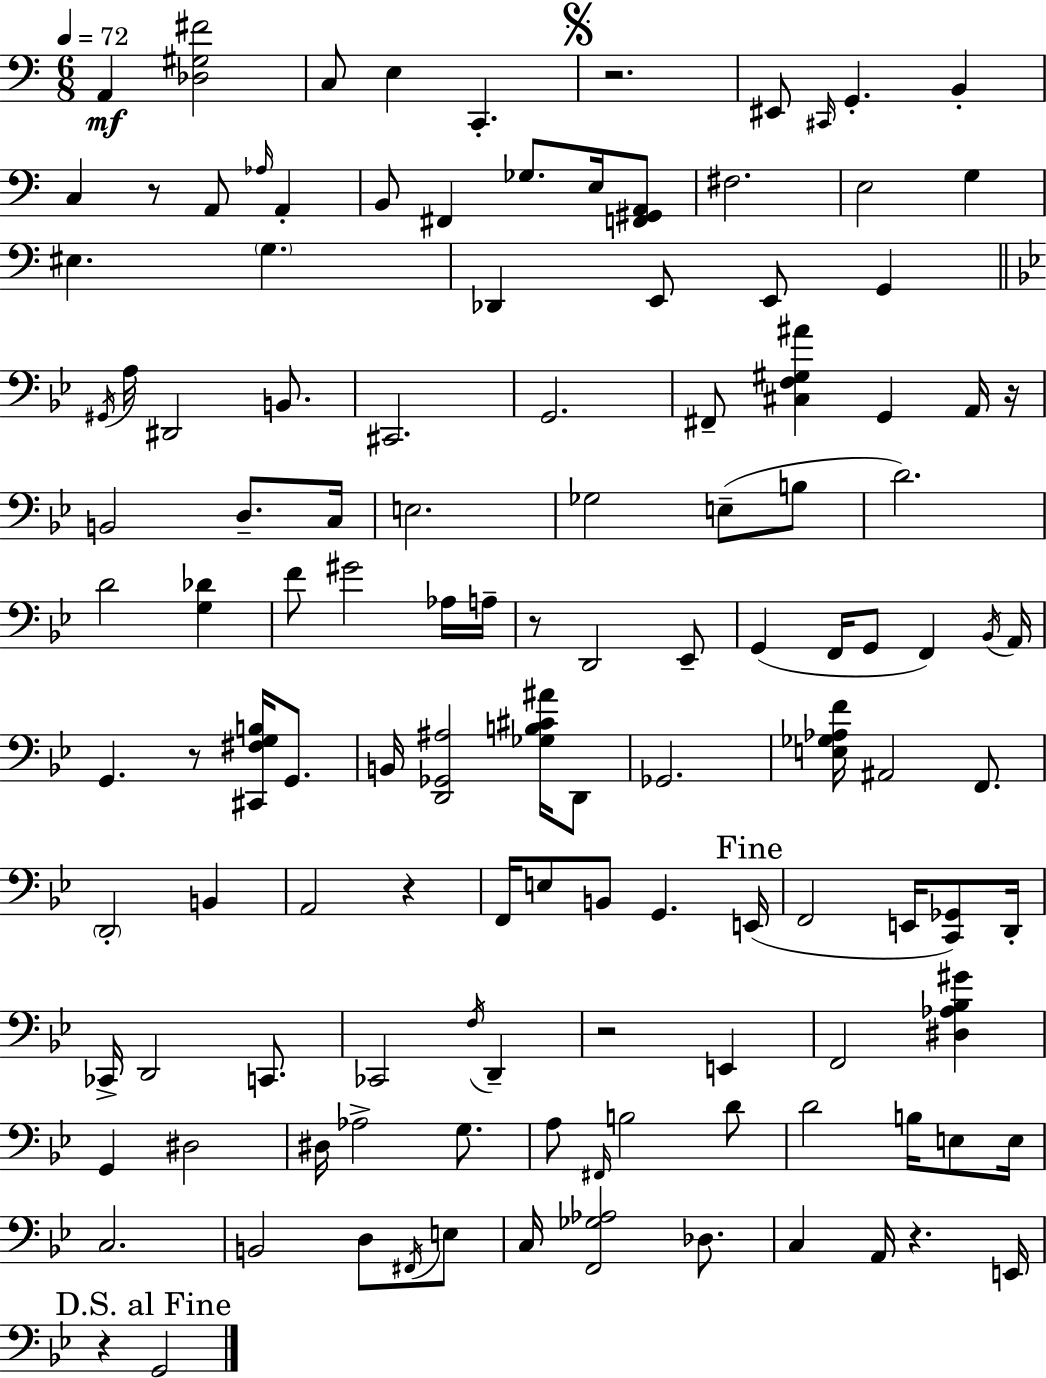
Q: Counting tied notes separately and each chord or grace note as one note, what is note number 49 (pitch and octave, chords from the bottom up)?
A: G#4